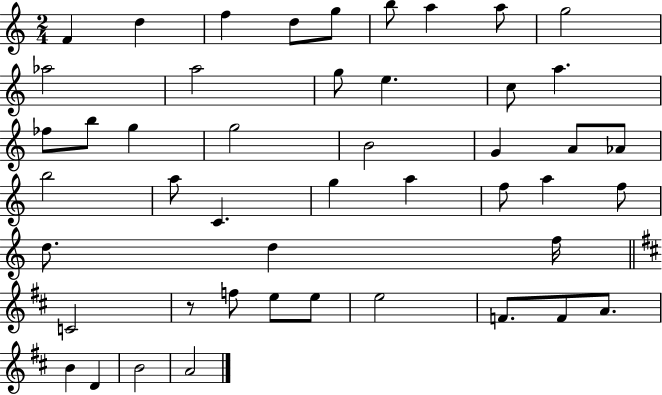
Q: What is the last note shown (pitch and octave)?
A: A4